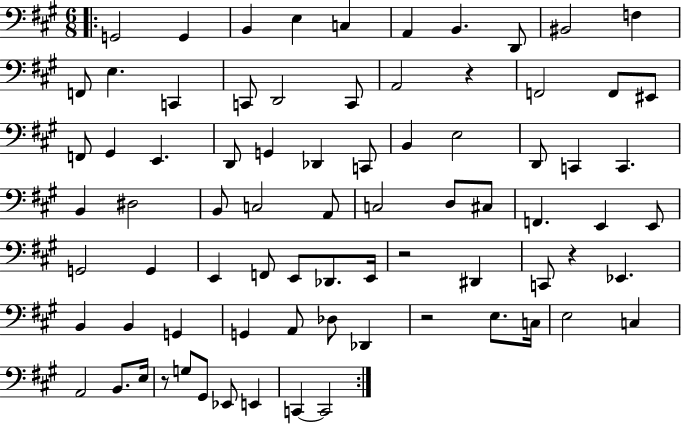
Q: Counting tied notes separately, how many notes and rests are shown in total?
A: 78